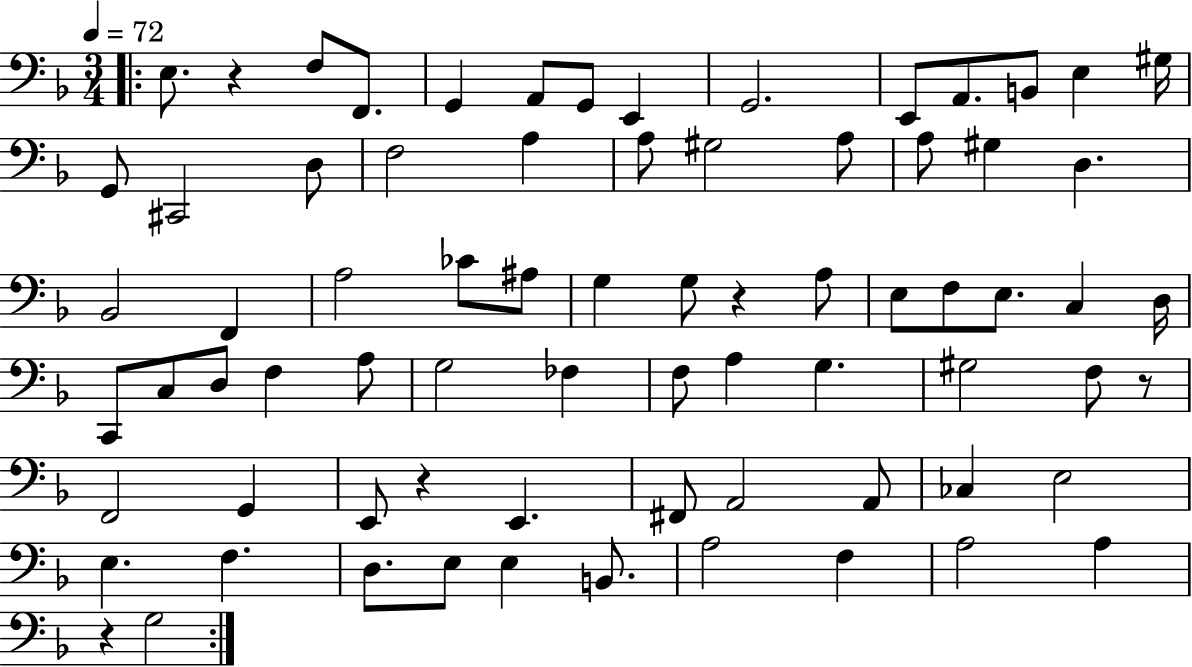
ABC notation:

X:1
T:
M:3/4
L:1/8
Q:1/4=72
K:F clef=bass
|: E,3/2 z2 F, F,,3/2 | G,,2 A,, G,, E,,2 | G,,6 | E,, A,,3/2 =B,, E,2 ^G,/2 |
G,, ^C,,4 D, | F,4 A,2 | A, ^G,4 A, | A, ^G,2 D,3 |
B,,4 F,,2 | A,4 _C ^A, | G,2 G, z2 A, | E, F, E,3/2 C,2 D,/2 |
C,, C, D, F,2 A, | G,4 _F,2 | F, A,2 G,3 | ^G,4 F, z |
F,,4 G,,2 | E,, z2 E,,3 | ^F,, A,,4 A,, | _C,2 E,4 |
E,3 F,3 | D,3/2 E, E,2 =B,,3/2 | A,4 F,2 | A,4 A,2 |
z2 G,4 :|